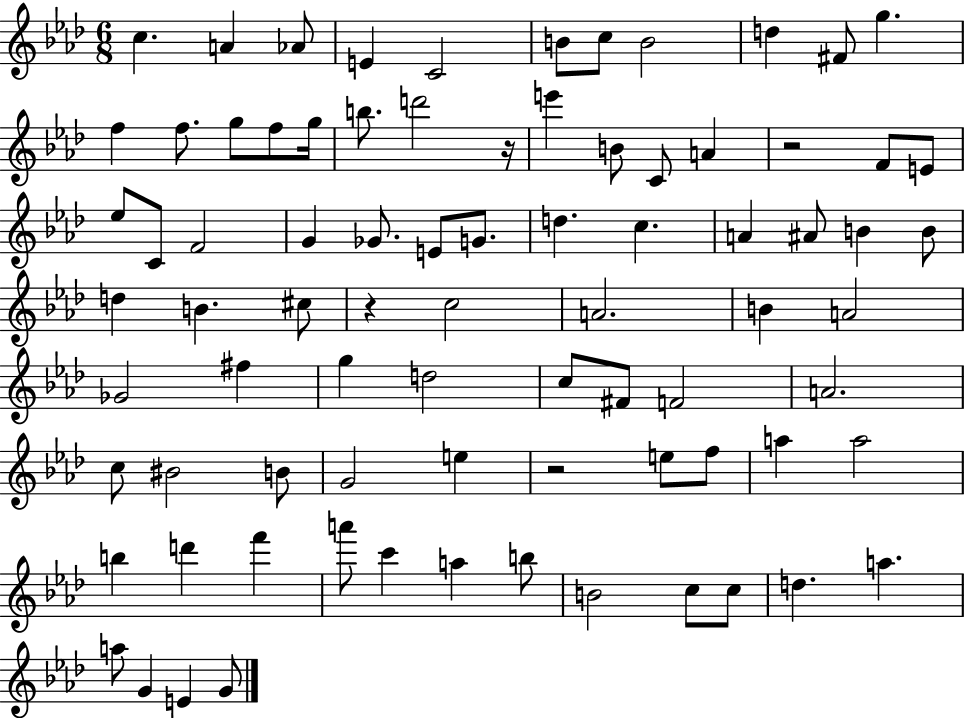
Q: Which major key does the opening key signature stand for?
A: Ab major